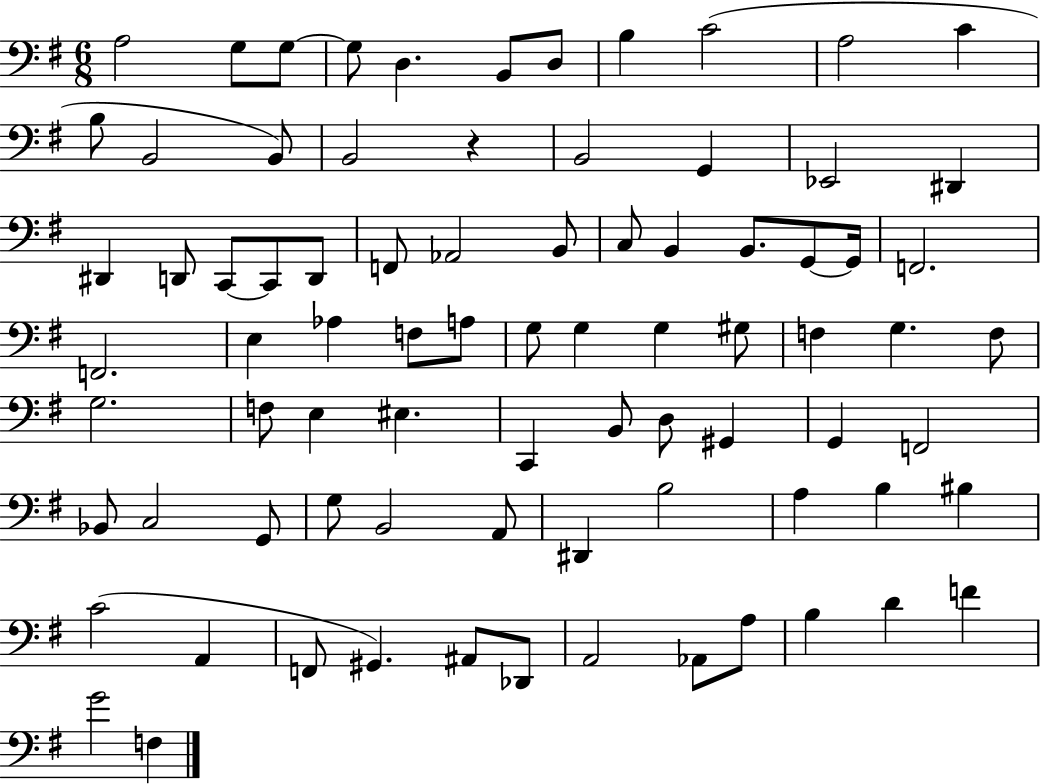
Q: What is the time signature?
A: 6/8